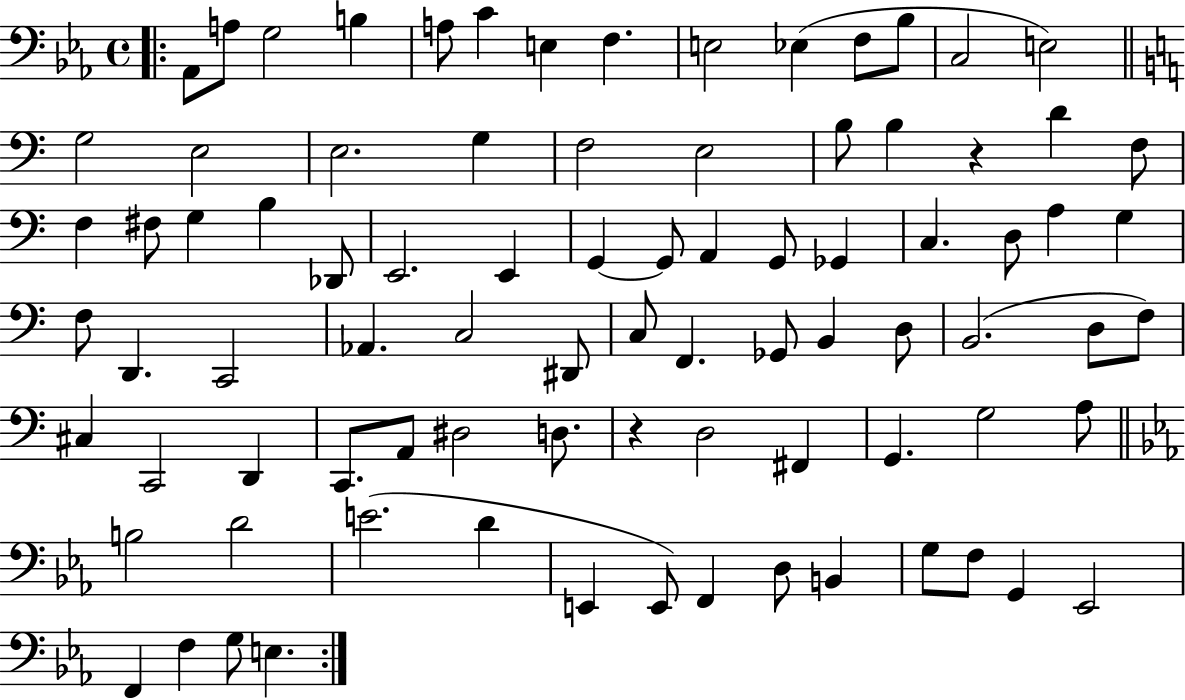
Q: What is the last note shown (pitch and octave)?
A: E3